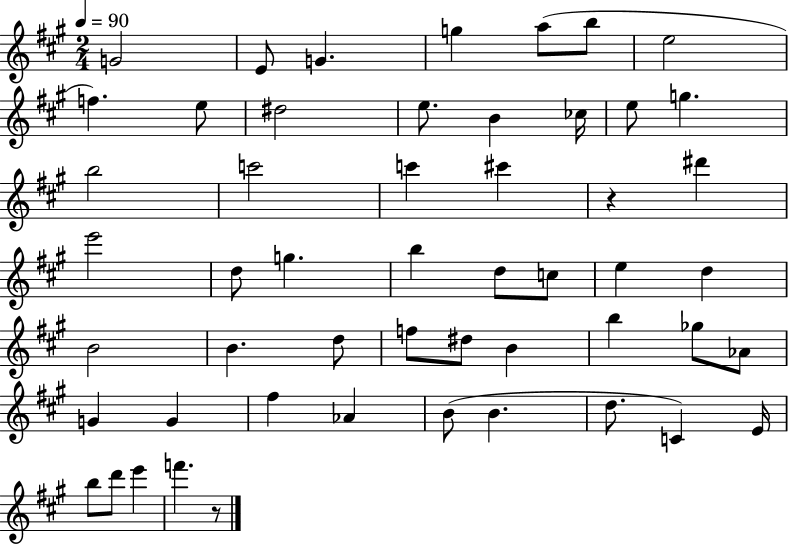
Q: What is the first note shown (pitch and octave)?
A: G4